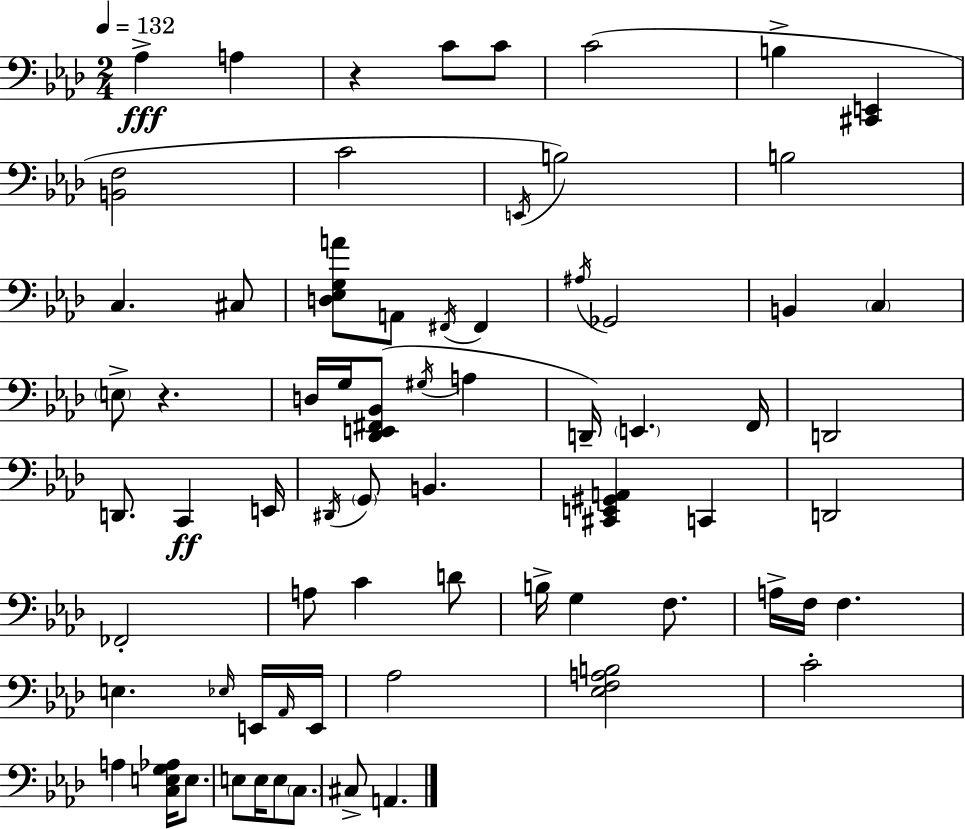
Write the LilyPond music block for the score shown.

{
  \clef bass
  \numericTimeSignature
  \time 2/4
  \key aes \major
  \tempo 4 = 132
  aes4->\fff a4 | r4 c'8 c'8 | c'2( | b4-> <cis, e,>4 | \break <b, f>2 | c'2 | \acciaccatura { e,16 }) b2 | b2 | \break c4. cis8 | <d ees g a'>8 a,8 \acciaccatura { fis,16 } fis,4 | \acciaccatura { ais16 } ges,2 | b,4 \parenthesize c4 | \break \parenthesize e8-> r4. | d16 g16 <des, e, fis, bes,>8( \acciaccatura { gis16 } a4 | d,16--) \parenthesize e,4. f,16 | d,2 | \break d,8. c,4\ff e,16 | \acciaccatura { dis,16 } \parenthesize g,8 b,4. | <cis, e, gis, a,>4 c,4 | d,2 | \break fes,2-. | a8 c'4 d'8 | b16-> g4 f8. | a16-> f16 f4. | \break e4. \grace { ees16 } e,16 \grace { aes,16 } e,16 | aes2 | <ees f a b>2 | c'2-. | \break a4 <c e g aes>16 e8. | e8 e16 e8 \parenthesize c8. | cis8-> a,4. | \bar "|."
}